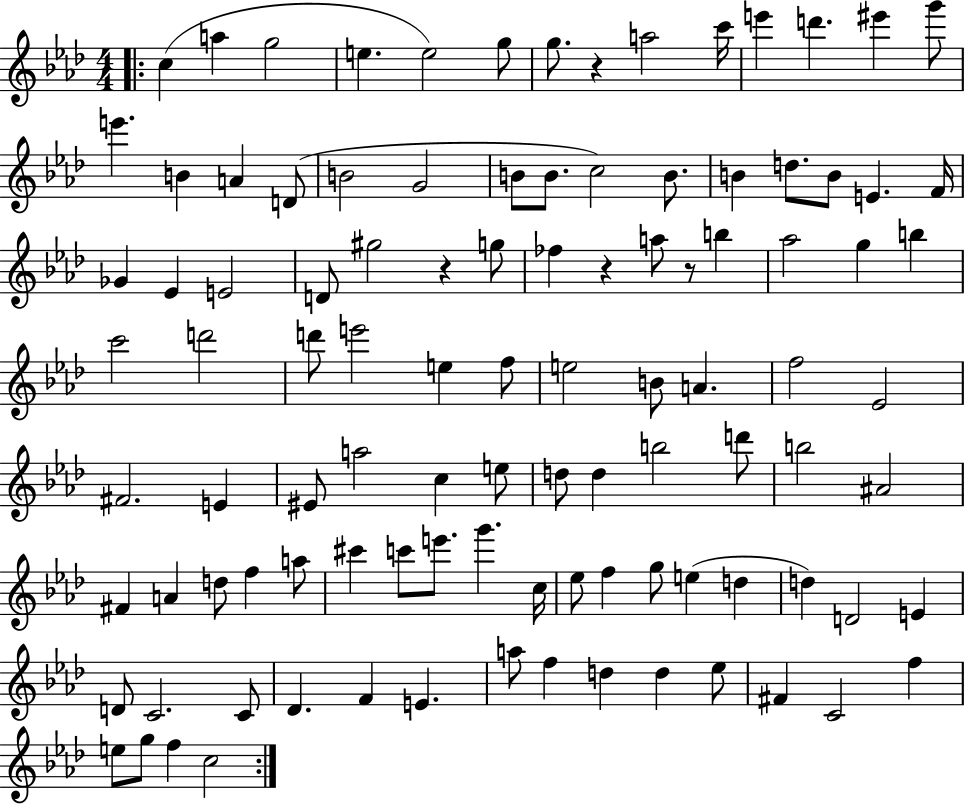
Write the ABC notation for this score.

X:1
T:
M:4/4
L:1/8
K:Ab
|: (c2 =a2 g4 | =e3 =e4) g | g3/2 z2 =a4 c'/2 | =e'2 =d'3 ^e'2 g' |
=e'3 =B2 =A2 (=D | =B4 G4 | =B =B3/2 c4) =B3/2 | =B2 =d3/2 =B =E3 F/2 |
_G2 E2 =E4 | =D ^g4 z2 =g | _f2 z2 =a z =b2 | a4 g2 =b2 |
c'4 =d'4 | =d' =e'4 =e2 f | =e4 =B =A3 | f4 E4 |
^F6 =E2 | ^E =a4 c2 =e | =d =d2 =b4 =d' | =b4 ^A4 |
^F2 =A2 =d =f2 =a | ^c'2 =c' =e'3/2 g'3 =c/2 | e f2 g (=e2 =d2 | =d2) =D4 =E2 |
=D C6 C | D3 F2 =E3 | =a f2 =d2 =d2 e | ^F2 C4 =f2 |
=e g f2 c4 :|